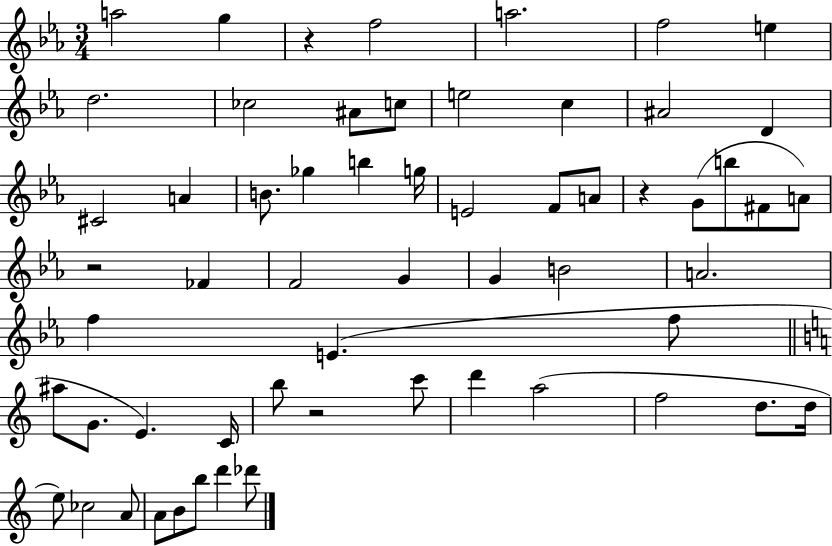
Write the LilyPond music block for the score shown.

{
  \clef treble
  \numericTimeSignature
  \time 3/4
  \key ees \major
  a''2 g''4 | r4 f''2 | a''2. | f''2 e''4 | \break d''2. | ces''2 ais'8 c''8 | e''2 c''4 | ais'2 d'4 | \break cis'2 a'4 | b'8. ges''4 b''4 g''16 | e'2 f'8 a'8 | r4 g'8( b''8 fis'8 a'8) | \break r2 fes'4 | f'2 g'4 | g'4 b'2 | a'2. | \break f''4 e'4.( f''8 | \bar "||" \break \key c \major ais''8 g'8. e'4.) c'16 | b''8 r2 c'''8 | d'''4 a''2( | f''2 d''8. d''16 | \break e''8) ces''2 a'8 | a'8 b'8 b''8 d'''4 des'''8 | \bar "|."
}